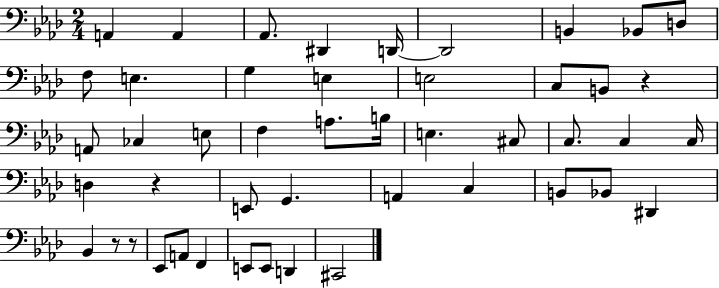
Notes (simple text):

A2/q A2/q Ab2/e. D#2/q D2/s D2/h B2/q Bb2/e D3/e F3/e E3/q. G3/q E3/q E3/h C3/e B2/e R/q A2/e Cb3/q E3/e F3/q A3/e. B3/s E3/q. C#3/e C3/e. C3/q C3/s D3/q R/q E2/e G2/q. A2/q C3/q B2/e Bb2/e D#2/q Bb2/q R/e R/e Eb2/e A2/e F2/q E2/e E2/e D2/q C#2/h